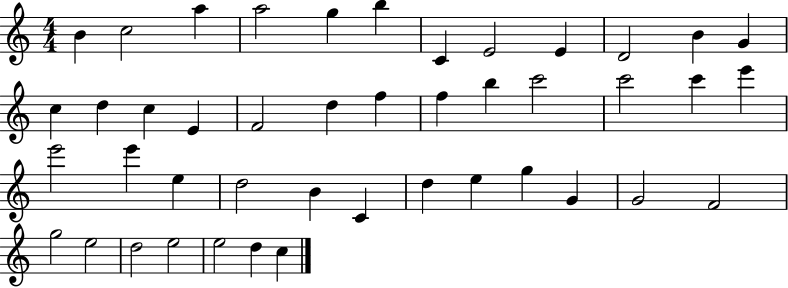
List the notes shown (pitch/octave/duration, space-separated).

B4/q C5/h A5/q A5/h G5/q B5/q C4/q E4/h E4/q D4/h B4/q G4/q C5/q D5/q C5/q E4/q F4/h D5/q F5/q F5/q B5/q C6/h C6/h C6/q E6/q E6/h E6/q E5/q D5/h B4/q C4/q D5/q E5/q G5/q G4/q G4/h F4/h G5/h E5/h D5/h E5/h E5/h D5/q C5/q